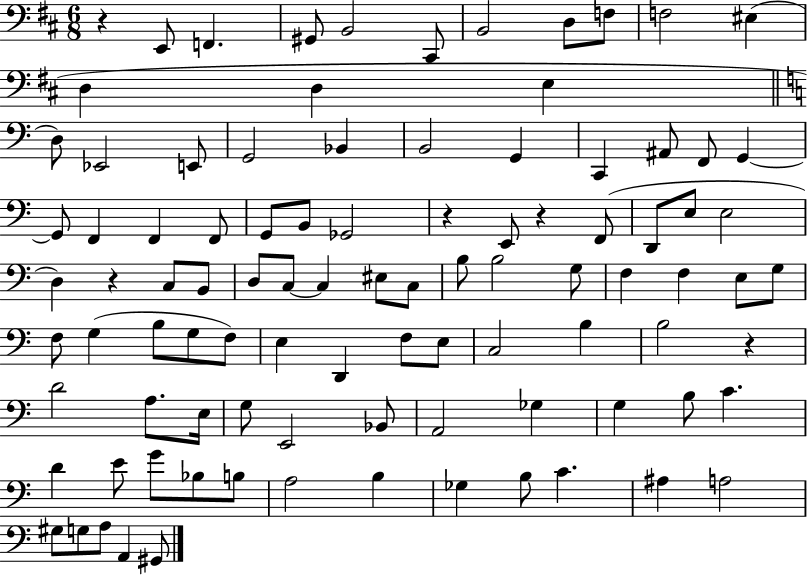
X:1
T:
M:6/8
L:1/8
K:D clef=bass
z2 E,, =F,,3 | ^G,, B,,4 C,, | B,,4 D, =F, | =F,4 (^E,2 |
D,2 D,2 E,2 ||
K:Am clef=bass
D,) _E,,4 =E,, | G,,4 _B,,2 | B,,4 G,,2 | C,,2 ^A,, F,, G,,2- |
G,, F,,2 F,,2 F,, | G,, B,, _G,,4 | z2 E,, z2 (F,, | D,, E, E,4 |
D,2) z2 C, B,, | D, C,- C,2 ^E, C, | B, B,4 G, | F,2 F,2 E, G, |
F, (G,2 B, G, F,) | E,2 D,,2 F, E, | C,4 B,2 | B,4 z2 |
D4 A,3/2 E,/2 | G, E,,4 _B,, | A,,4 _G,2 | G,2 B, C3 |
D2 E G _B, =B, | A,4 B,2 | _G,2 B, C3 | ^A,2 =A,4 |
^G, =G, A, A,,2 ^G,, |]